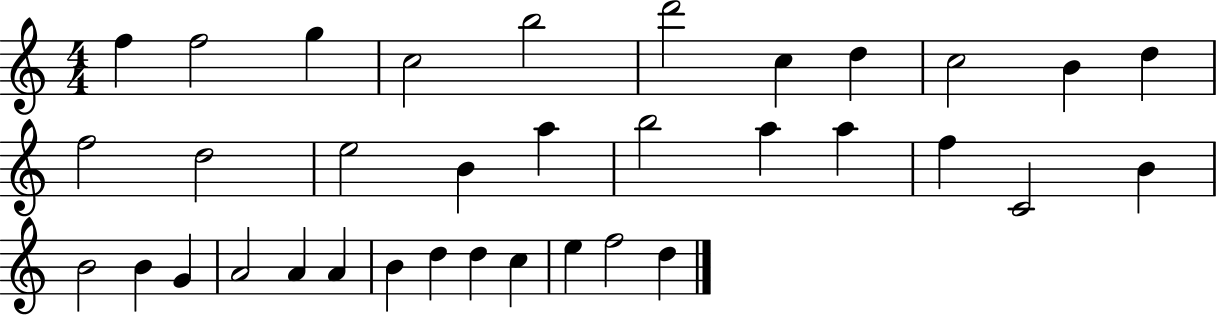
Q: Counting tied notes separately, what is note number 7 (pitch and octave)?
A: C5